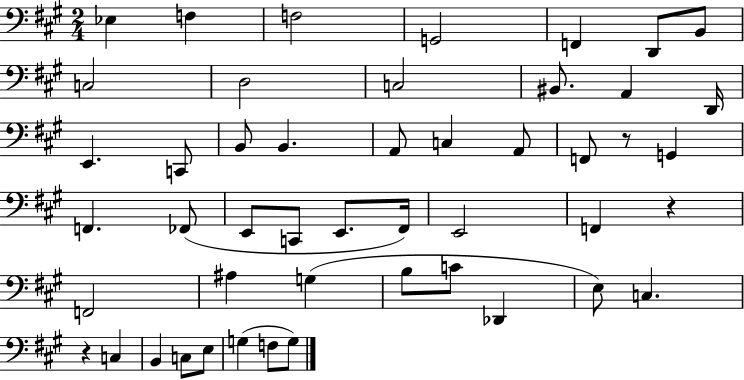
{
  \clef bass
  \numericTimeSignature
  \time 2/4
  \key a \major
  ees4 f4 | f2 | g,2 | f,4 d,8 b,8 | \break c2 | d2 | c2 | bis,8. a,4 d,16 | \break e,4. c,8 | b,8 b,4. | a,8 c4 a,8 | f,8 r8 g,4 | \break f,4. fes,8( | e,8 c,8 e,8. fis,16) | e,2 | f,4 r4 | \break f,2 | ais4 g4( | b8 c'8 des,4 | e8) c4. | \break r4 c4 | b,4 c8 e8 | g4( f8 g8) | \bar "|."
}